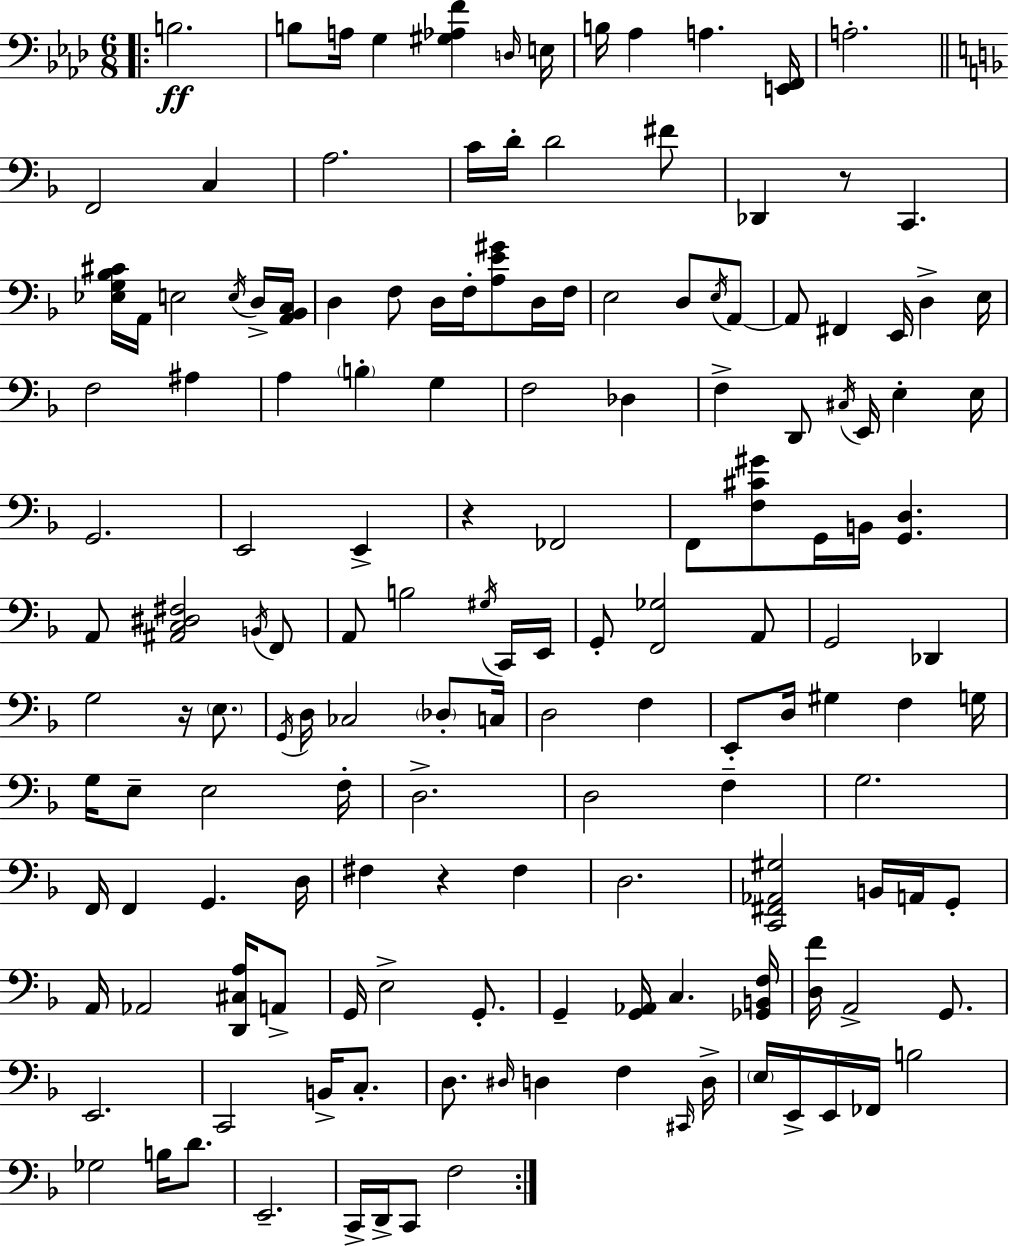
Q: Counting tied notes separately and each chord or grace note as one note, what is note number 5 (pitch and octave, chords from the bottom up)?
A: [G#3,Ab3,F4]